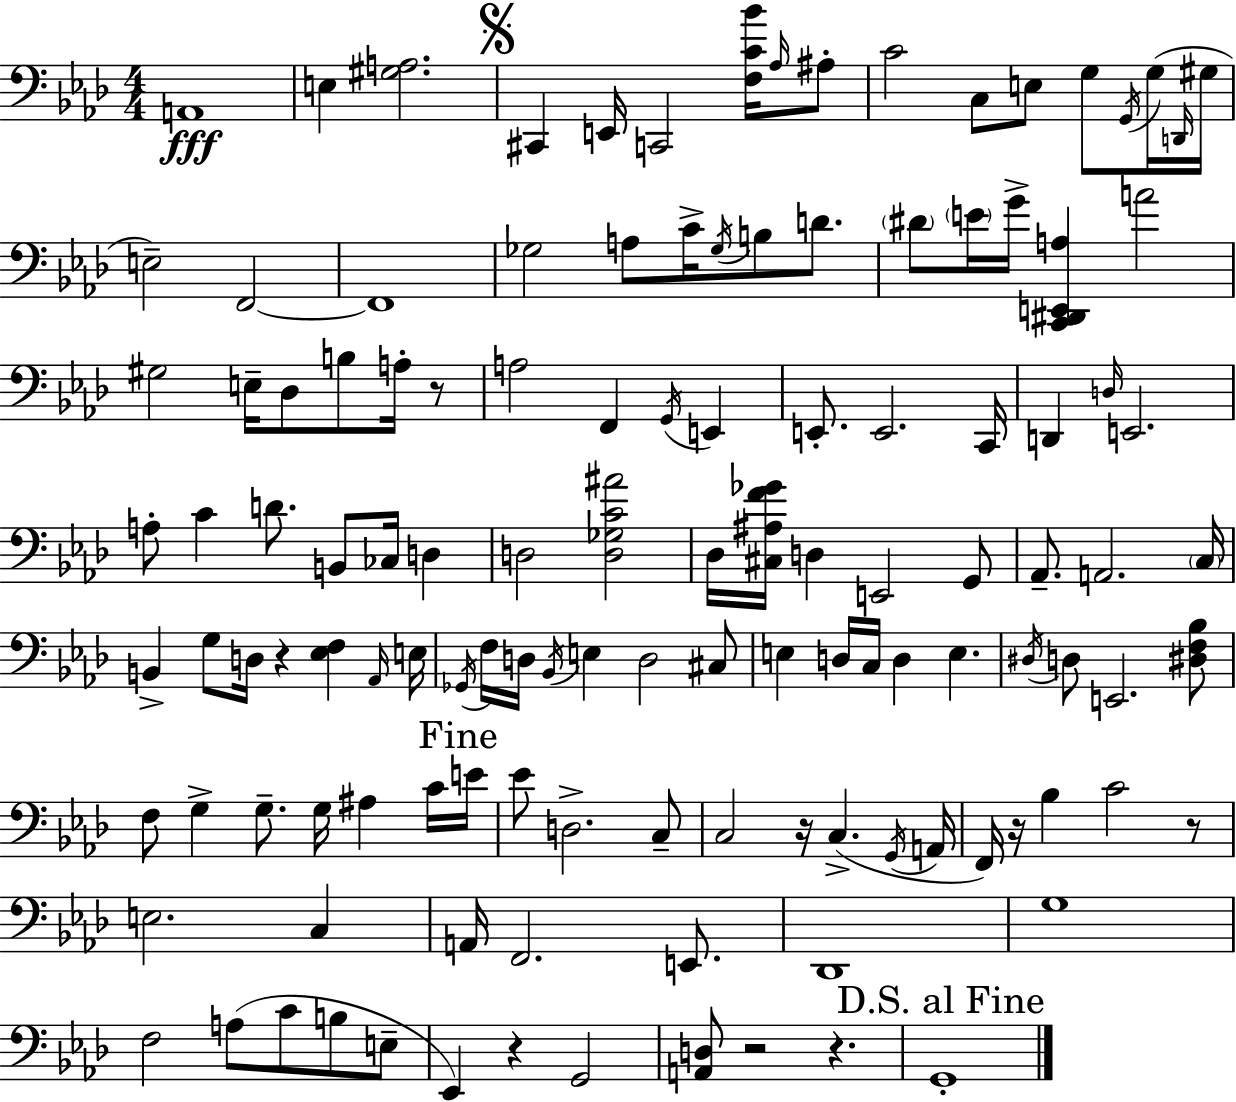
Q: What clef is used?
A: bass